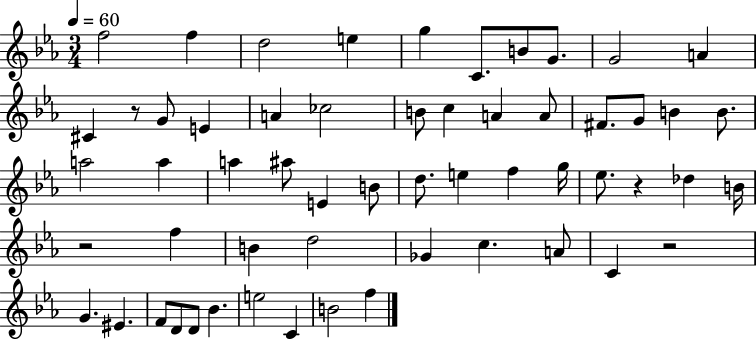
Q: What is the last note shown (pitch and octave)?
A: F5